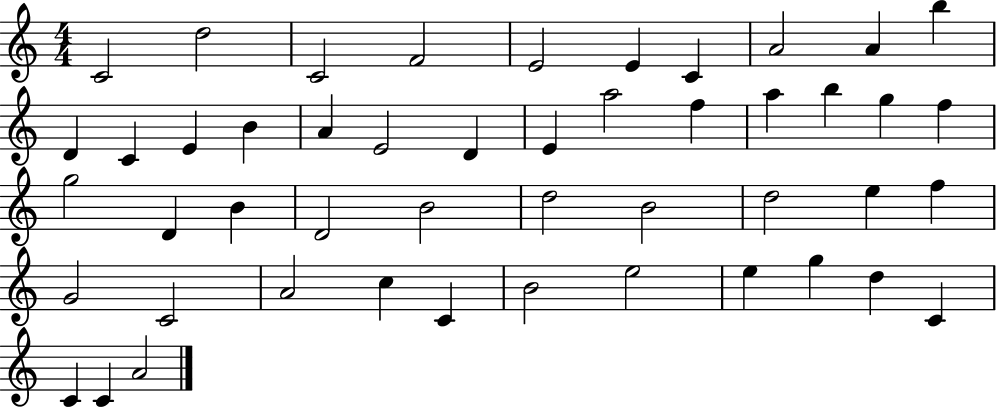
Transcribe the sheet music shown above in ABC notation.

X:1
T:
M:4/4
L:1/8
K:C
C4 d4 | C4 F4 | E4 E2 C2 | A4 A2 b2 |
D2 C2 E2 B2 | A2 E4 D2 | E2 a4 f2 | a2 b2 g2 f2 |
g4 D2 B2 | D4 B4 | d4 B4 | d4 e2 f2 |
G4 C4 | A4 c2 C2 | B4 e4 | e2 g2 d2 C2 |
C2 C2 A4 |]